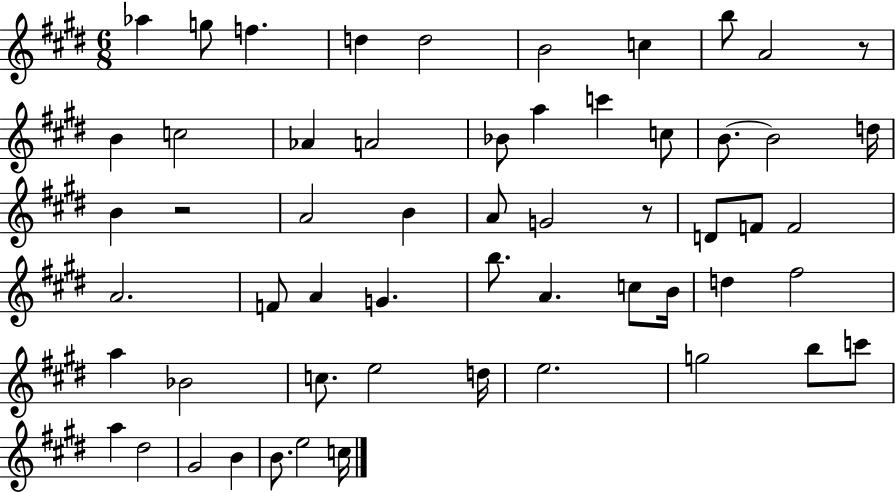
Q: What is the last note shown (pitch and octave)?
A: C5